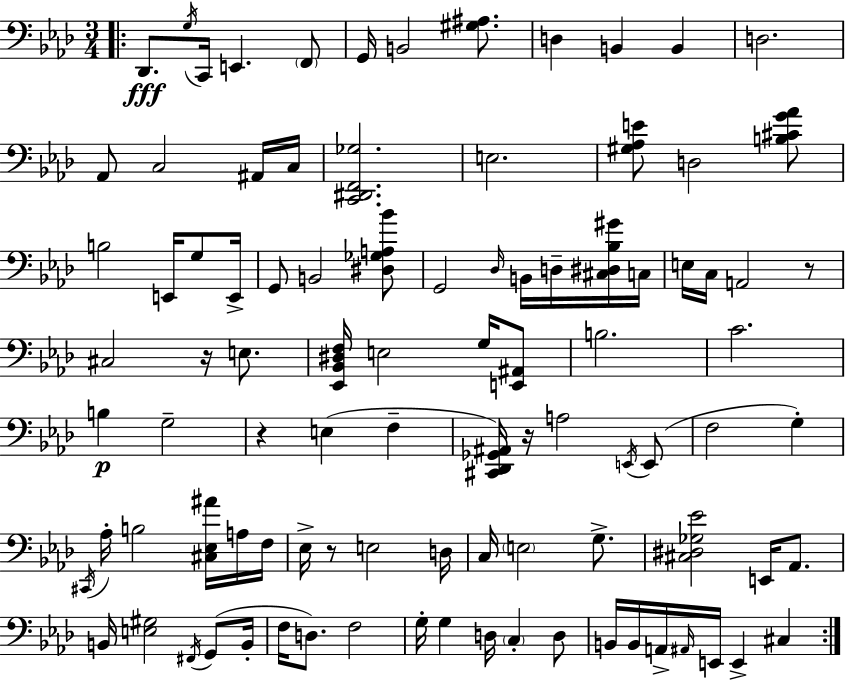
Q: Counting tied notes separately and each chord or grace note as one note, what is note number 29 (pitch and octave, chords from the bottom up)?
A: G2